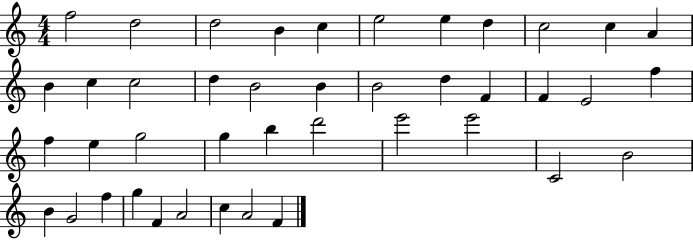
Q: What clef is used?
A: treble